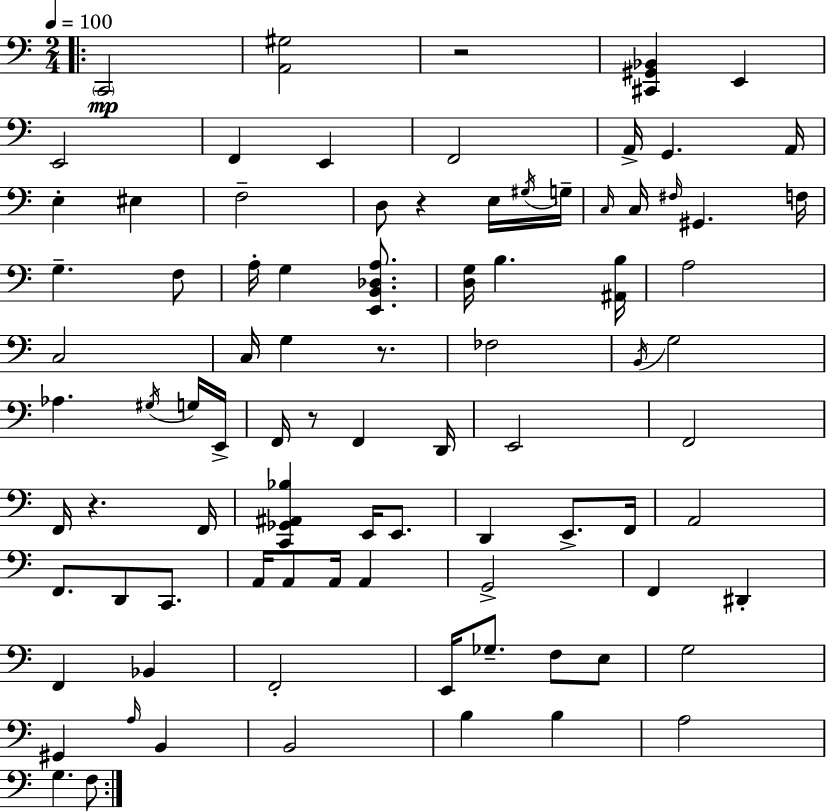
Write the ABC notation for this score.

X:1
T:
M:2/4
L:1/8
Q:1/4=100
K:C clef=bass
|: !mp!C,,4 | [A,,^G,]4 | z4 | [^C,,^G,,_B,,]2 E,,2 |
E,,4 | F,,2 E,,2 | F,,4 | !accent!A,,/2 G,,3 A,,/2 |
.E,2 ^E,2 | !tenuto!F,4 | D, z2 E,/2 {/^G,/2} !tenuto!=G,/2 | {C,/2} C,/2 {^F,/2} ^G,,3 =F,/2 |
!tenuto!G,3 F, | .A,/2 G,2 [E,,B,,_D,A,]3/2 | [D,G,]/2 B,3 [^A,,B,]/2 | A,4 |
C,4 | C,/2 G,2 z3/2 | _F,4 | {/B,,/2} G,4 |
_A,3 {/^G,/2} =G,/2 !accent!E,,/2 | F,,/2 z F,,2 D,,/2 | E,,4 | F,,4 |
F,,/2 z3 F,,/2 | [C,,_G,,^A,,_B,]2 E,,/2 E,,3/2 | D,,2 !accent!E,,3/2 F,,/2 | A,,4 |
F,,3/2 D,, C,,3/2 | A,,/2 A,, A,,/2 A,,2 | !accent!G,,4 | F,,2 .^D,,2 |
F,,2 _B,,2 | .F,,4 | E,,/2 !tenuto!_G,3/2 F, E, | G,4 |
^G,,2 {A,/2} B,,2 | B,,4 | B,2 B,2 | A,4 |
G,3 F, :|